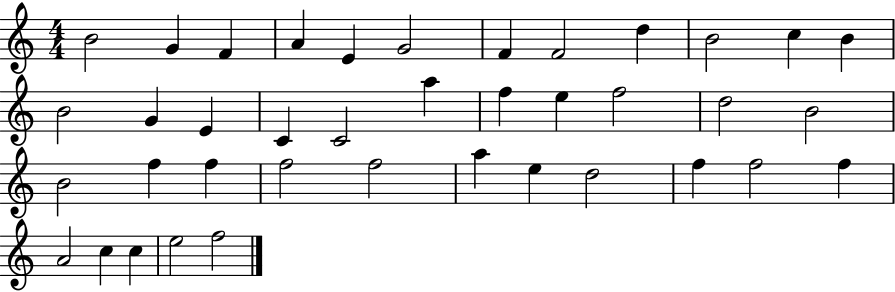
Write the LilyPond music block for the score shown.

{
  \clef treble
  \numericTimeSignature
  \time 4/4
  \key c \major
  b'2 g'4 f'4 | a'4 e'4 g'2 | f'4 f'2 d''4 | b'2 c''4 b'4 | \break b'2 g'4 e'4 | c'4 c'2 a''4 | f''4 e''4 f''2 | d''2 b'2 | \break b'2 f''4 f''4 | f''2 f''2 | a''4 e''4 d''2 | f''4 f''2 f''4 | \break a'2 c''4 c''4 | e''2 f''2 | \bar "|."
}